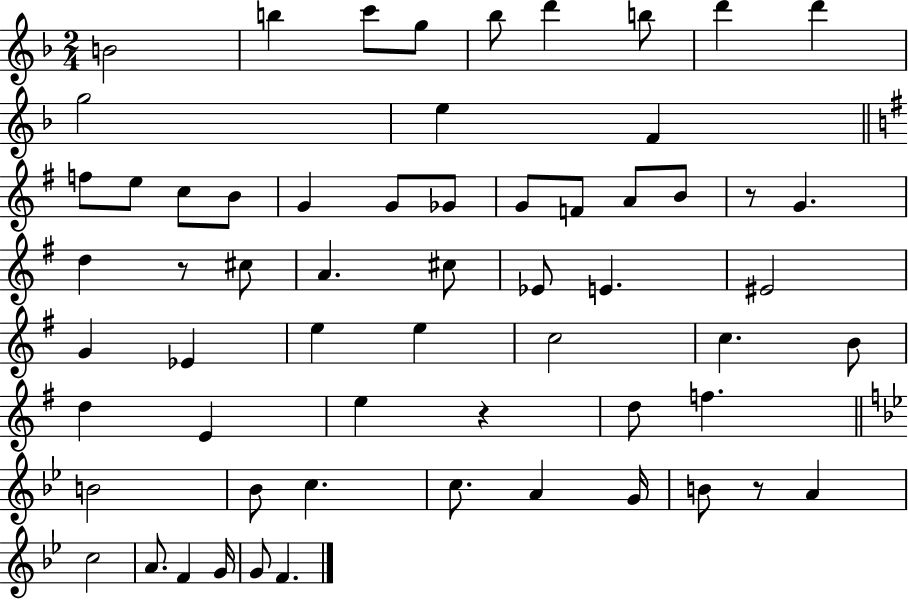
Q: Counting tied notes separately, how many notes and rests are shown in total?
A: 61